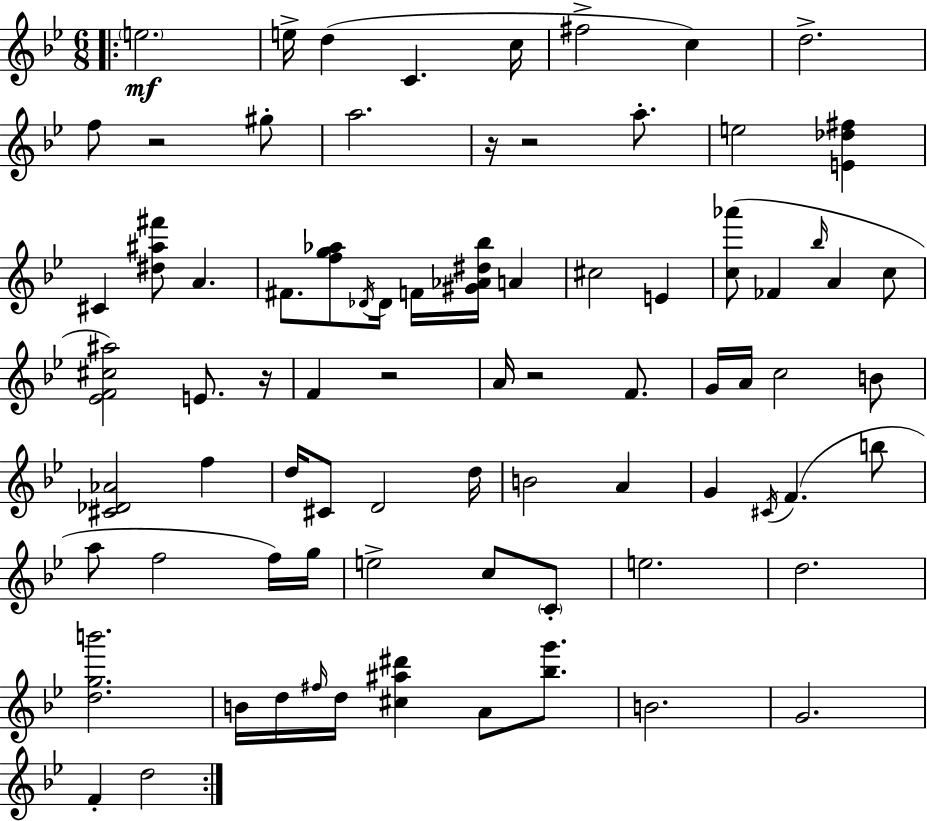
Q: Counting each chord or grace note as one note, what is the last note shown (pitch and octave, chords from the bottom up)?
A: D5